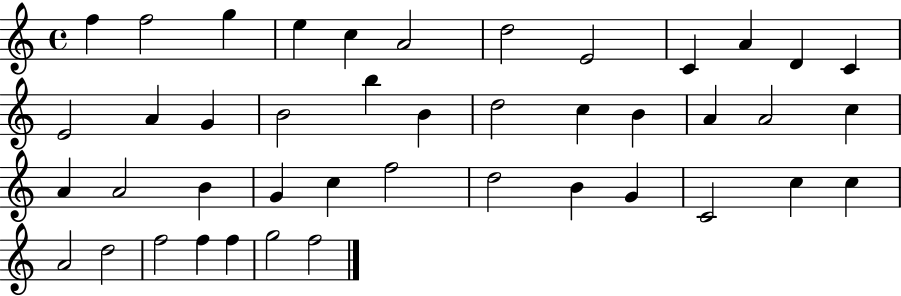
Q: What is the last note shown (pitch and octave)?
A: F5